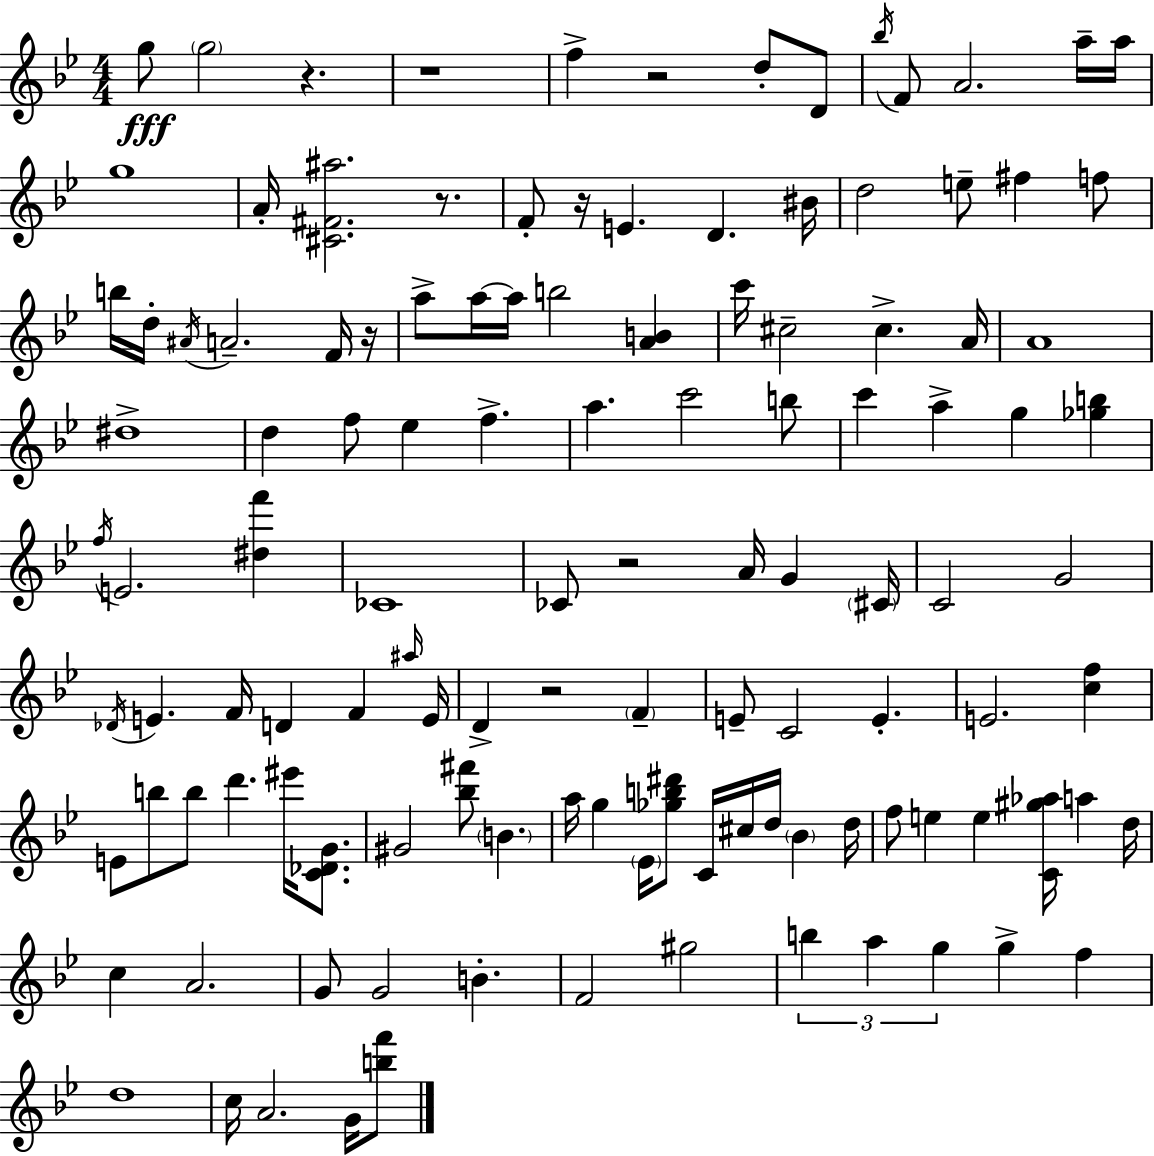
{
  \clef treble
  \numericTimeSignature
  \time 4/4
  \key bes \major
  g''8\fff \parenthesize g''2 r4. | r1 | f''4-> r2 d''8-. d'8 | \acciaccatura { bes''16 } f'8 a'2. a''16-- a''16 | \break g''1 | a'16-. <cis' fis' ais''>2. r8. | f'8-. r16 e'4. d'4. bis'16 | d''2 e''8-- fis''4 f''8 | \break b''16 d''16-. \acciaccatura { ais'16 } a'2.-- f'16 r16 | a''8-> a''16~ a''16 b''2 <a' b'>4 | c'''16 cis''2-- cis''4.-> a'16 | a'1 | \break dis''1-> | d''4 f''8 ees''4 f''4.-> | a''4. c'''2 b''8 | c'''4 a''4-> g''4 <ges'' b''>4 | \break \acciaccatura { f''16 } e'2. <dis'' f'''>4 | ces'1 | ces'8 r2 a'16 g'4 \parenthesize cis'16 | c'2 g'2 | \break \acciaccatura { des'16 } e'4. f'16 d'4 f'4 \grace { ais''16 } e'16 | d'4-> r2 \parenthesize f'4-- | e'8-- c'2 e'4.-. | e'2. <c'' f''>4 | \break e'8 b''8 b''8 d'''4. eis'''16 <c' des' g'>8. | gis'2 <bes'' fis'''>8 \parenthesize b'4. | a''16 g''4 \parenthesize ees'16 <ges'' b'' dis'''>8 c'16 cis''16 d''16 \parenthesize bes'4 d''16 | f''8 e''4 e''4 <c' gis'' aes''>16 a''4 d''16 | \break c''4 a'2. | g'8 g'2 b'4.-. | f'2 gis''2 | \tuplet 3/2 { b''4 a''4 g''4 } g''4-> f''4 | \break d''1 | c''16 a'2. g'16 <b'' f'''>8 | \bar "|."
}